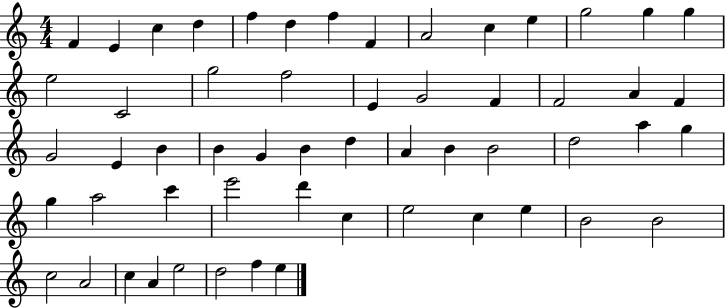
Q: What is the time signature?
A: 4/4